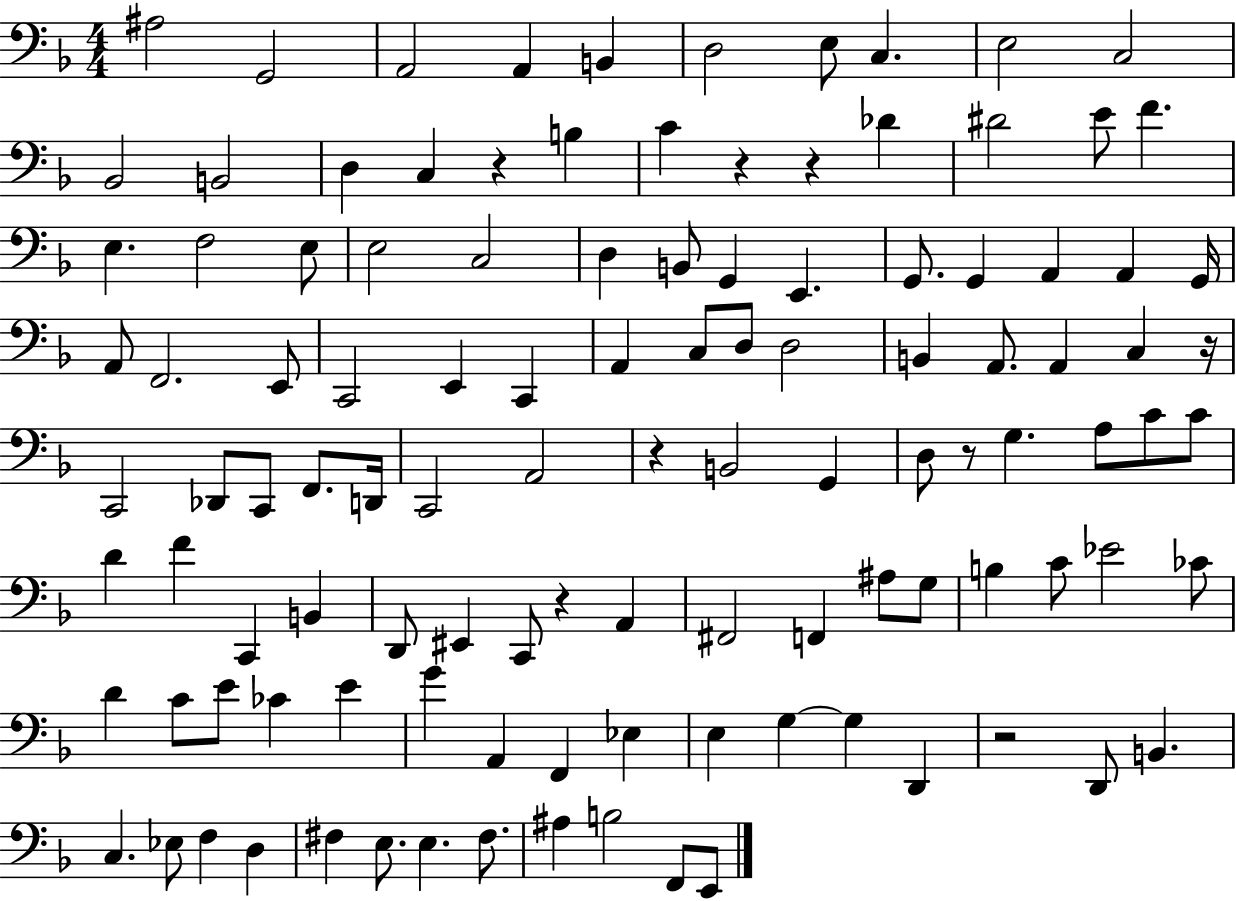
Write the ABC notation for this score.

X:1
T:
M:4/4
L:1/8
K:F clef=bass
^A,4 G,,4 | A,,4 A,,2 =B,,2 | D,4 E, C,3 | E,4 C,4 |
B,,4 =B,,4 | D,2 C,2 z2 =B,2 | C2 z2 z2 _D2 | ^D4 E F3 |
E,3 F,4 E, | E,4 C,4 | D,2 =B,, G,,2 E,,3 | G,,3/2 G,,2 A,,2 A,,2 G,,/2 |
A,, F,,6 E,, | C,,4 E,,2 C,,2 | A,,2 C, D, D,4 | =B,,2 A,,3/2 A,,2 C,2 z/2 |
C,,4 _D,, C,, F,,3/2 =D,,/2 | C,,4 A,,4 | z2 =B,,4 G,,2 | D, z G,3 A, C C |
D2 F2 C,,2 =B,,2 | D,, ^E,,2 C,, z2 A,,2 | ^F,,4 =F,,2 ^A, G, | =B,2 C _E4 _C |
D2 C E _C2 E2 | G2 A,,2 F,,2 _E,2 | E,2 G,2- G,2 D,,2 | z4 D,, =B,,3 |
C,3 _E, F,2 D,2 | ^F,2 E,3/2 E,3 ^F,3/2 | ^A,2 =B,4 F,, E,, |]